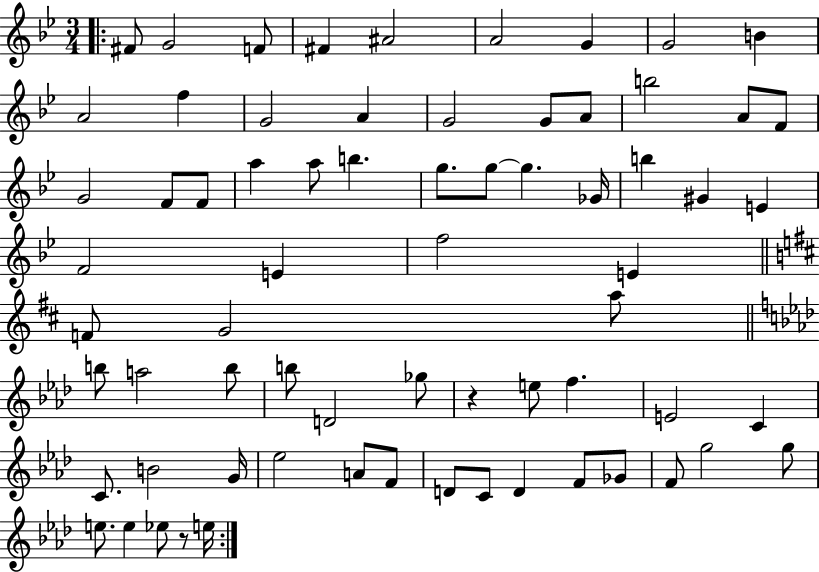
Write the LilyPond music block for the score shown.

{
  \clef treble
  \numericTimeSignature
  \time 3/4
  \key bes \major
  \repeat volta 2 { \bar ".|:" fis'8 g'2 f'8 | fis'4 ais'2 | a'2 g'4 | g'2 b'4 | \break a'2 f''4 | g'2 a'4 | g'2 g'8 a'8 | b''2 a'8 f'8 | \break g'2 f'8 f'8 | a''4 a''8 b''4. | g''8. g''8~ g''4. ges'16 | b''4 gis'4 e'4 | \break f'2 e'4 | f''2 e'4 | \bar "||" \break \key d \major f'8 g'2 a''8 | \bar "||" \break \key aes \major b''8 a''2 b''8 | b''8 d'2 ges''8 | r4 e''8 f''4. | e'2 c'4 | \break c'8. b'2 g'16 | ees''2 a'8 f'8 | d'8 c'8 d'4 f'8 ges'8 | f'8 g''2 g''8 | \break e''8. e''4 ees''8 r8 e''16 | }
}